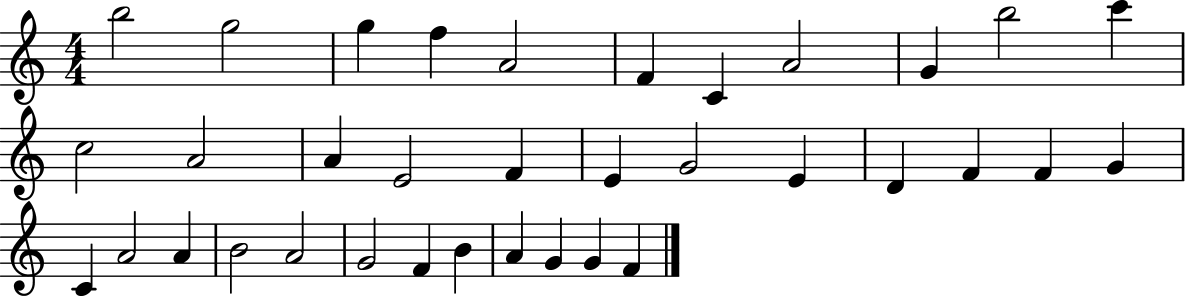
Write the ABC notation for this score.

X:1
T:
M:4/4
L:1/8
K:C
b4 g4 | g2 f2 A4 | F2 C2 A4 | G2 b4 c'2 |
c4 A4 | A2 E4 F2 | E2 G4 E2 | D2 F2 F2 G2 |
C2 A4 A2 | B4 A4 | G4 F2 B2 | A2 G2 G2 F2 |]